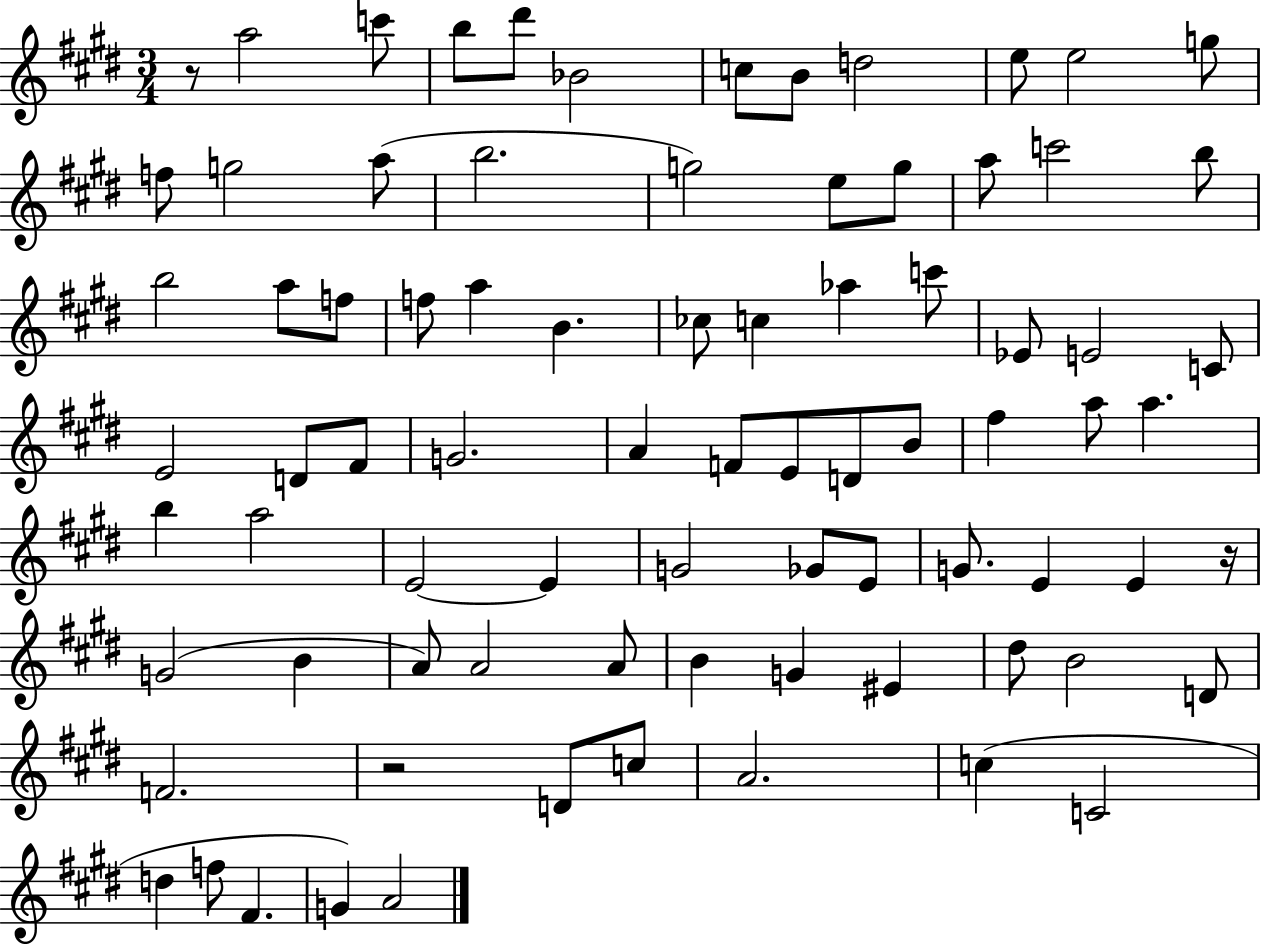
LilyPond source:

{
  \clef treble
  \numericTimeSignature
  \time 3/4
  \key e \major
  r8 a''2 c'''8 | b''8 dis'''8 bes'2 | c''8 b'8 d''2 | e''8 e''2 g''8 | \break f''8 g''2 a''8( | b''2. | g''2) e''8 g''8 | a''8 c'''2 b''8 | \break b''2 a''8 f''8 | f''8 a''4 b'4. | ces''8 c''4 aes''4 c'''8 | ees'8 e'2 c'8 | \break e'2 d'8 fis'8 | g'2. | a'4 f'8 e'8 d'8 b'8 | fis''4 a''8 a''4. | \break b''4 a''2 | e'2~ e'4 | g'2 ges'8 e'8 | g'8. e'4 e'4 r16 | \break g'2( b'4 | a'8) a'2 a'8 | b'4 g'4 eis'4 | dis''8 b'2 d'8 | \break f'2. | r2 d'8 c''8 | a'2. | c''4( c'2 | \break d''4 f''8 fis'4. | g'4) a'2 | \bar "|."
}